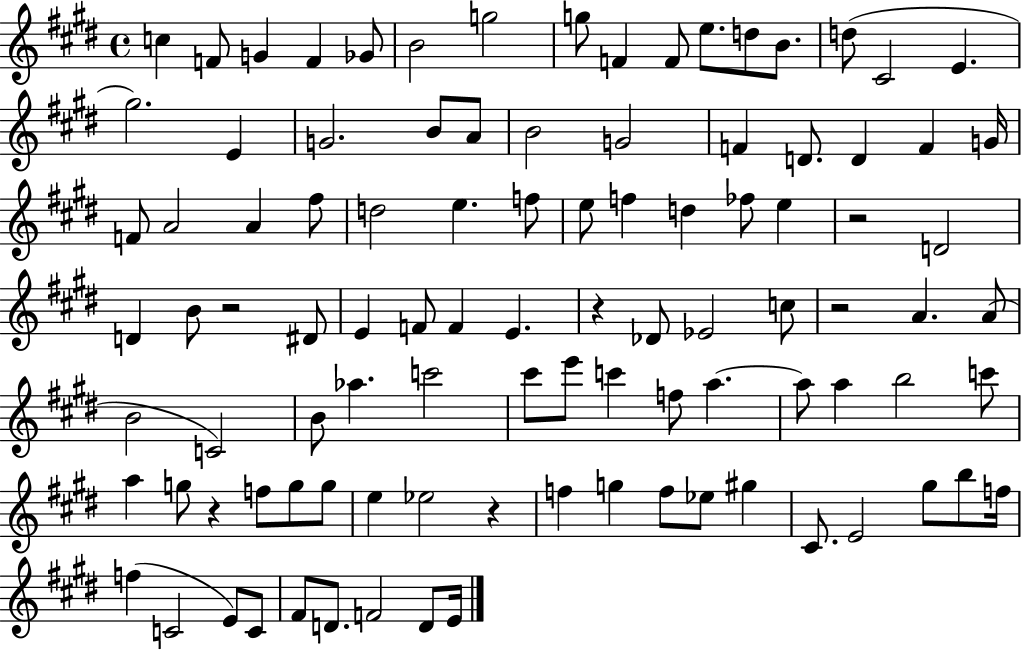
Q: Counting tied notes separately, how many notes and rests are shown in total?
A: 99